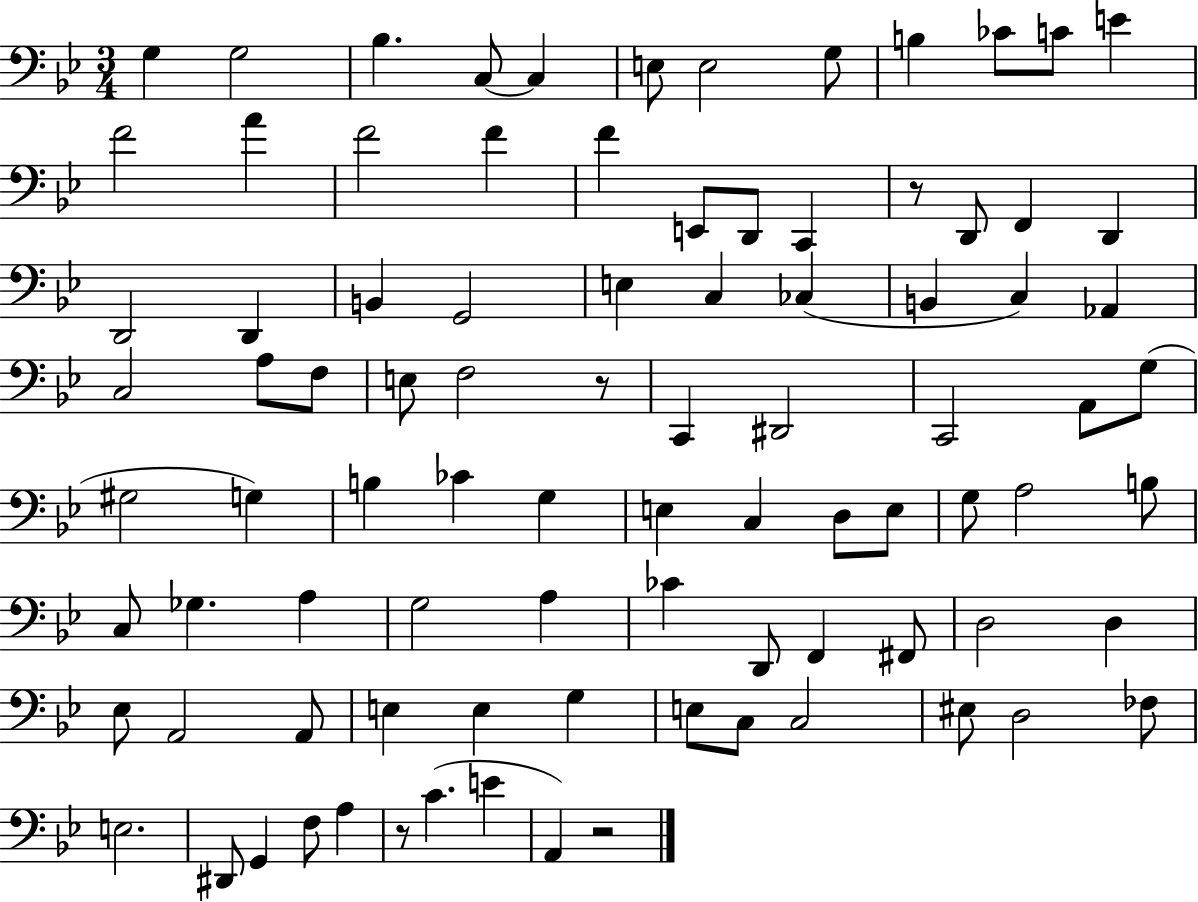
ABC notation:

X:1
T:
M:3/4
L:1/8
K:Bb clef=bass
G,2 G,4 | B,3 C,- C,2 | =E, =E,4 G, | =B,2 _C =C =E2 |
F4 A2 | F4 F2 | F2 =E,, D,, C,,2 | z D,, F,,2 D,,2 |
D,,4 D,,2 | =B,,2 G,,4 | =E,2 C,2 (_C,2 | =B,,2 C,2) _A,,2 |
C,4 A, F, | =E, F,4 z | C,,2 ^D,,4 | C,,4 A,, (G, |
^G,4 =G,2) | =B,2 _C2 G,2 | =E,2 C,2 D, =E, | G, A,4 =B, |
C, _G,3 A,2 | G,4 A,2 | _C2 D,, F,,2 ^F,, | D,4 D,2 |
E, A,,4 A,, | =E,2 =E,2 G,2 | =E, C, C,4 | ^E, D,4 _F, |
=E,6 | ^D,, G,,2 F, A,2 | z (C3 =E2 | A,,2) z4 |]